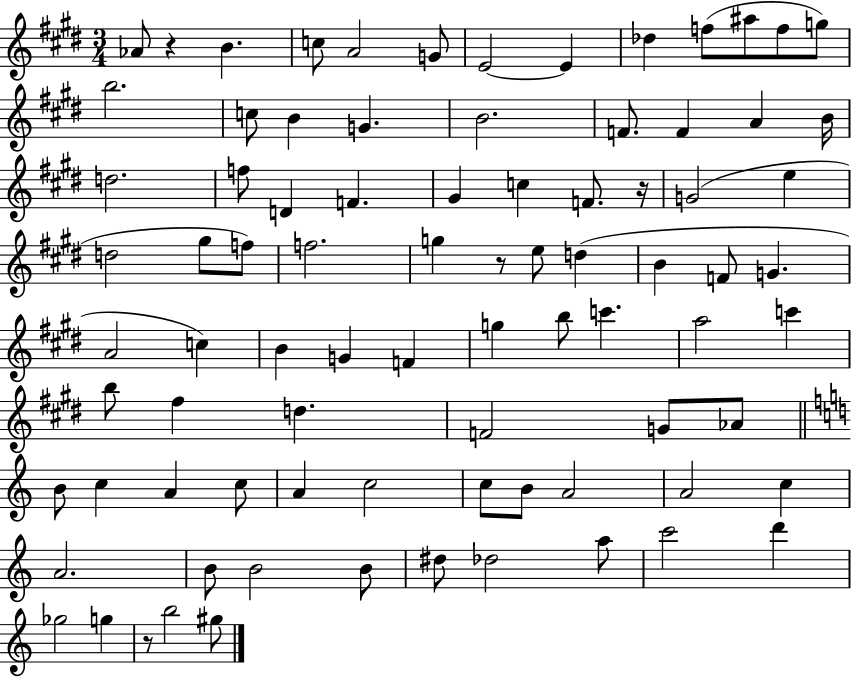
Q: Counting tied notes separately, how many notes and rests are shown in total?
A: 84